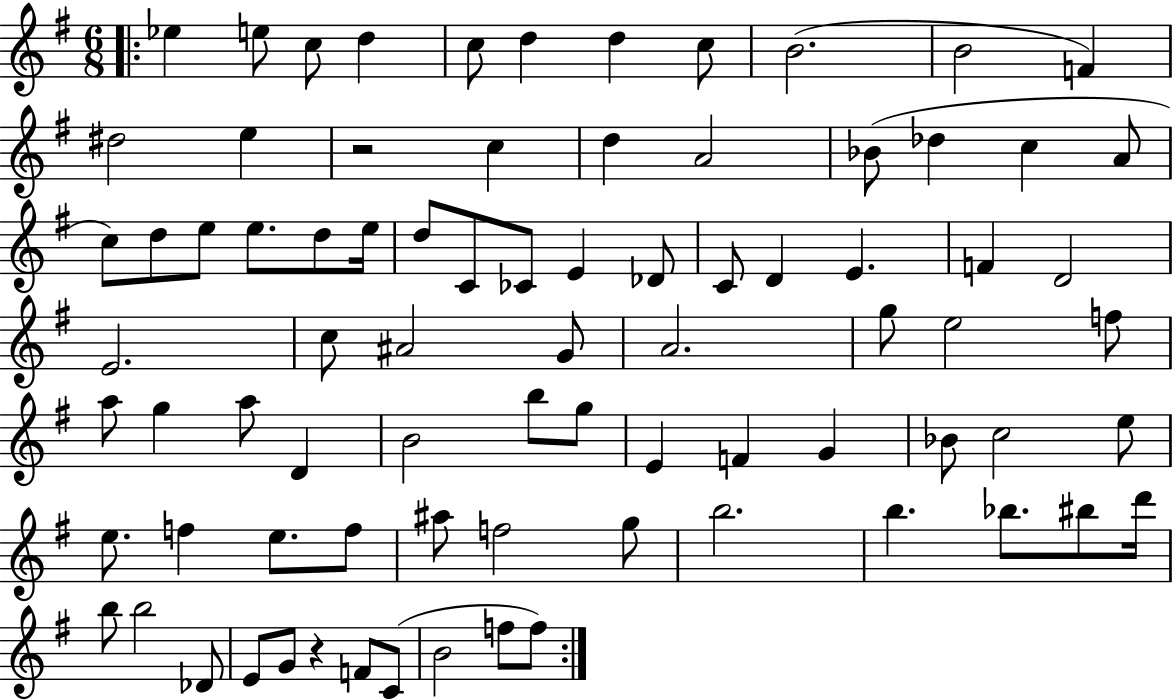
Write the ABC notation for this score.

X:1
T:
M:6/8
L:1/8
K:G
|: _e2 =e c d2 | c d2 d2 c | (B6 | B4 =F2) |
^d4 e2 | z4 c2 | d2 A4 | (_B _d2 c2 A |
c) d e e3/2 d e/2 | d C _C E2 _D | C D2 E3 | =F2 D4 |
E6 | c ^A4 G | A6 | g e4 =f |
a g2 a D2 | B4 b g | E2 =F2 G2 | _B c4 e |
e3/2 =f2 e3/2 =f | ^a =f4 g | b6 | b3 _b3/2 ^b d'/2 |
b b4 _D | E G z2 =F (C | B4 =f =f) :|